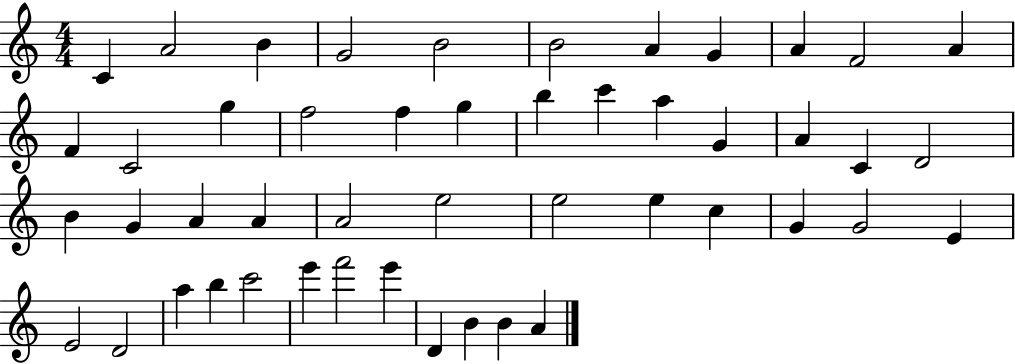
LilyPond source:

{
  \clef treble
  \numericTimeSignature
  \time 4/4
  \key c \major
  c'4 a'2 b'4 | g'2 b'2 | b'2 a'4 g'4 | a'4 f'2 a'4 | \break f'4 c'2 g''4 | f''2 f''4 g''4 | b''4 c'''4 a''4 g'4 | a'4 c'4 d'2 | \break b'4 g'4 a'4 a'4 | a'2 e''2 | e''2 e''4 c''4 | g'4 g'2 e'4 | \break e'2 d'2 | a''4 b''4 c'''2 | e'''4 f'''2 e'''4 | d'4 b'4 b'4 a'4 | \break \bar "|."
}